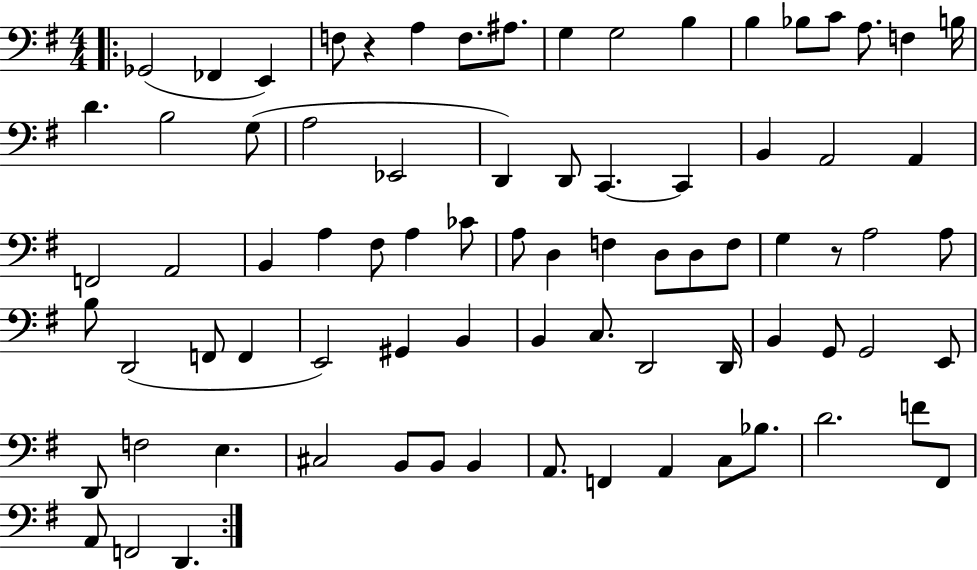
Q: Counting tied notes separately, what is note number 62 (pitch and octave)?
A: E3